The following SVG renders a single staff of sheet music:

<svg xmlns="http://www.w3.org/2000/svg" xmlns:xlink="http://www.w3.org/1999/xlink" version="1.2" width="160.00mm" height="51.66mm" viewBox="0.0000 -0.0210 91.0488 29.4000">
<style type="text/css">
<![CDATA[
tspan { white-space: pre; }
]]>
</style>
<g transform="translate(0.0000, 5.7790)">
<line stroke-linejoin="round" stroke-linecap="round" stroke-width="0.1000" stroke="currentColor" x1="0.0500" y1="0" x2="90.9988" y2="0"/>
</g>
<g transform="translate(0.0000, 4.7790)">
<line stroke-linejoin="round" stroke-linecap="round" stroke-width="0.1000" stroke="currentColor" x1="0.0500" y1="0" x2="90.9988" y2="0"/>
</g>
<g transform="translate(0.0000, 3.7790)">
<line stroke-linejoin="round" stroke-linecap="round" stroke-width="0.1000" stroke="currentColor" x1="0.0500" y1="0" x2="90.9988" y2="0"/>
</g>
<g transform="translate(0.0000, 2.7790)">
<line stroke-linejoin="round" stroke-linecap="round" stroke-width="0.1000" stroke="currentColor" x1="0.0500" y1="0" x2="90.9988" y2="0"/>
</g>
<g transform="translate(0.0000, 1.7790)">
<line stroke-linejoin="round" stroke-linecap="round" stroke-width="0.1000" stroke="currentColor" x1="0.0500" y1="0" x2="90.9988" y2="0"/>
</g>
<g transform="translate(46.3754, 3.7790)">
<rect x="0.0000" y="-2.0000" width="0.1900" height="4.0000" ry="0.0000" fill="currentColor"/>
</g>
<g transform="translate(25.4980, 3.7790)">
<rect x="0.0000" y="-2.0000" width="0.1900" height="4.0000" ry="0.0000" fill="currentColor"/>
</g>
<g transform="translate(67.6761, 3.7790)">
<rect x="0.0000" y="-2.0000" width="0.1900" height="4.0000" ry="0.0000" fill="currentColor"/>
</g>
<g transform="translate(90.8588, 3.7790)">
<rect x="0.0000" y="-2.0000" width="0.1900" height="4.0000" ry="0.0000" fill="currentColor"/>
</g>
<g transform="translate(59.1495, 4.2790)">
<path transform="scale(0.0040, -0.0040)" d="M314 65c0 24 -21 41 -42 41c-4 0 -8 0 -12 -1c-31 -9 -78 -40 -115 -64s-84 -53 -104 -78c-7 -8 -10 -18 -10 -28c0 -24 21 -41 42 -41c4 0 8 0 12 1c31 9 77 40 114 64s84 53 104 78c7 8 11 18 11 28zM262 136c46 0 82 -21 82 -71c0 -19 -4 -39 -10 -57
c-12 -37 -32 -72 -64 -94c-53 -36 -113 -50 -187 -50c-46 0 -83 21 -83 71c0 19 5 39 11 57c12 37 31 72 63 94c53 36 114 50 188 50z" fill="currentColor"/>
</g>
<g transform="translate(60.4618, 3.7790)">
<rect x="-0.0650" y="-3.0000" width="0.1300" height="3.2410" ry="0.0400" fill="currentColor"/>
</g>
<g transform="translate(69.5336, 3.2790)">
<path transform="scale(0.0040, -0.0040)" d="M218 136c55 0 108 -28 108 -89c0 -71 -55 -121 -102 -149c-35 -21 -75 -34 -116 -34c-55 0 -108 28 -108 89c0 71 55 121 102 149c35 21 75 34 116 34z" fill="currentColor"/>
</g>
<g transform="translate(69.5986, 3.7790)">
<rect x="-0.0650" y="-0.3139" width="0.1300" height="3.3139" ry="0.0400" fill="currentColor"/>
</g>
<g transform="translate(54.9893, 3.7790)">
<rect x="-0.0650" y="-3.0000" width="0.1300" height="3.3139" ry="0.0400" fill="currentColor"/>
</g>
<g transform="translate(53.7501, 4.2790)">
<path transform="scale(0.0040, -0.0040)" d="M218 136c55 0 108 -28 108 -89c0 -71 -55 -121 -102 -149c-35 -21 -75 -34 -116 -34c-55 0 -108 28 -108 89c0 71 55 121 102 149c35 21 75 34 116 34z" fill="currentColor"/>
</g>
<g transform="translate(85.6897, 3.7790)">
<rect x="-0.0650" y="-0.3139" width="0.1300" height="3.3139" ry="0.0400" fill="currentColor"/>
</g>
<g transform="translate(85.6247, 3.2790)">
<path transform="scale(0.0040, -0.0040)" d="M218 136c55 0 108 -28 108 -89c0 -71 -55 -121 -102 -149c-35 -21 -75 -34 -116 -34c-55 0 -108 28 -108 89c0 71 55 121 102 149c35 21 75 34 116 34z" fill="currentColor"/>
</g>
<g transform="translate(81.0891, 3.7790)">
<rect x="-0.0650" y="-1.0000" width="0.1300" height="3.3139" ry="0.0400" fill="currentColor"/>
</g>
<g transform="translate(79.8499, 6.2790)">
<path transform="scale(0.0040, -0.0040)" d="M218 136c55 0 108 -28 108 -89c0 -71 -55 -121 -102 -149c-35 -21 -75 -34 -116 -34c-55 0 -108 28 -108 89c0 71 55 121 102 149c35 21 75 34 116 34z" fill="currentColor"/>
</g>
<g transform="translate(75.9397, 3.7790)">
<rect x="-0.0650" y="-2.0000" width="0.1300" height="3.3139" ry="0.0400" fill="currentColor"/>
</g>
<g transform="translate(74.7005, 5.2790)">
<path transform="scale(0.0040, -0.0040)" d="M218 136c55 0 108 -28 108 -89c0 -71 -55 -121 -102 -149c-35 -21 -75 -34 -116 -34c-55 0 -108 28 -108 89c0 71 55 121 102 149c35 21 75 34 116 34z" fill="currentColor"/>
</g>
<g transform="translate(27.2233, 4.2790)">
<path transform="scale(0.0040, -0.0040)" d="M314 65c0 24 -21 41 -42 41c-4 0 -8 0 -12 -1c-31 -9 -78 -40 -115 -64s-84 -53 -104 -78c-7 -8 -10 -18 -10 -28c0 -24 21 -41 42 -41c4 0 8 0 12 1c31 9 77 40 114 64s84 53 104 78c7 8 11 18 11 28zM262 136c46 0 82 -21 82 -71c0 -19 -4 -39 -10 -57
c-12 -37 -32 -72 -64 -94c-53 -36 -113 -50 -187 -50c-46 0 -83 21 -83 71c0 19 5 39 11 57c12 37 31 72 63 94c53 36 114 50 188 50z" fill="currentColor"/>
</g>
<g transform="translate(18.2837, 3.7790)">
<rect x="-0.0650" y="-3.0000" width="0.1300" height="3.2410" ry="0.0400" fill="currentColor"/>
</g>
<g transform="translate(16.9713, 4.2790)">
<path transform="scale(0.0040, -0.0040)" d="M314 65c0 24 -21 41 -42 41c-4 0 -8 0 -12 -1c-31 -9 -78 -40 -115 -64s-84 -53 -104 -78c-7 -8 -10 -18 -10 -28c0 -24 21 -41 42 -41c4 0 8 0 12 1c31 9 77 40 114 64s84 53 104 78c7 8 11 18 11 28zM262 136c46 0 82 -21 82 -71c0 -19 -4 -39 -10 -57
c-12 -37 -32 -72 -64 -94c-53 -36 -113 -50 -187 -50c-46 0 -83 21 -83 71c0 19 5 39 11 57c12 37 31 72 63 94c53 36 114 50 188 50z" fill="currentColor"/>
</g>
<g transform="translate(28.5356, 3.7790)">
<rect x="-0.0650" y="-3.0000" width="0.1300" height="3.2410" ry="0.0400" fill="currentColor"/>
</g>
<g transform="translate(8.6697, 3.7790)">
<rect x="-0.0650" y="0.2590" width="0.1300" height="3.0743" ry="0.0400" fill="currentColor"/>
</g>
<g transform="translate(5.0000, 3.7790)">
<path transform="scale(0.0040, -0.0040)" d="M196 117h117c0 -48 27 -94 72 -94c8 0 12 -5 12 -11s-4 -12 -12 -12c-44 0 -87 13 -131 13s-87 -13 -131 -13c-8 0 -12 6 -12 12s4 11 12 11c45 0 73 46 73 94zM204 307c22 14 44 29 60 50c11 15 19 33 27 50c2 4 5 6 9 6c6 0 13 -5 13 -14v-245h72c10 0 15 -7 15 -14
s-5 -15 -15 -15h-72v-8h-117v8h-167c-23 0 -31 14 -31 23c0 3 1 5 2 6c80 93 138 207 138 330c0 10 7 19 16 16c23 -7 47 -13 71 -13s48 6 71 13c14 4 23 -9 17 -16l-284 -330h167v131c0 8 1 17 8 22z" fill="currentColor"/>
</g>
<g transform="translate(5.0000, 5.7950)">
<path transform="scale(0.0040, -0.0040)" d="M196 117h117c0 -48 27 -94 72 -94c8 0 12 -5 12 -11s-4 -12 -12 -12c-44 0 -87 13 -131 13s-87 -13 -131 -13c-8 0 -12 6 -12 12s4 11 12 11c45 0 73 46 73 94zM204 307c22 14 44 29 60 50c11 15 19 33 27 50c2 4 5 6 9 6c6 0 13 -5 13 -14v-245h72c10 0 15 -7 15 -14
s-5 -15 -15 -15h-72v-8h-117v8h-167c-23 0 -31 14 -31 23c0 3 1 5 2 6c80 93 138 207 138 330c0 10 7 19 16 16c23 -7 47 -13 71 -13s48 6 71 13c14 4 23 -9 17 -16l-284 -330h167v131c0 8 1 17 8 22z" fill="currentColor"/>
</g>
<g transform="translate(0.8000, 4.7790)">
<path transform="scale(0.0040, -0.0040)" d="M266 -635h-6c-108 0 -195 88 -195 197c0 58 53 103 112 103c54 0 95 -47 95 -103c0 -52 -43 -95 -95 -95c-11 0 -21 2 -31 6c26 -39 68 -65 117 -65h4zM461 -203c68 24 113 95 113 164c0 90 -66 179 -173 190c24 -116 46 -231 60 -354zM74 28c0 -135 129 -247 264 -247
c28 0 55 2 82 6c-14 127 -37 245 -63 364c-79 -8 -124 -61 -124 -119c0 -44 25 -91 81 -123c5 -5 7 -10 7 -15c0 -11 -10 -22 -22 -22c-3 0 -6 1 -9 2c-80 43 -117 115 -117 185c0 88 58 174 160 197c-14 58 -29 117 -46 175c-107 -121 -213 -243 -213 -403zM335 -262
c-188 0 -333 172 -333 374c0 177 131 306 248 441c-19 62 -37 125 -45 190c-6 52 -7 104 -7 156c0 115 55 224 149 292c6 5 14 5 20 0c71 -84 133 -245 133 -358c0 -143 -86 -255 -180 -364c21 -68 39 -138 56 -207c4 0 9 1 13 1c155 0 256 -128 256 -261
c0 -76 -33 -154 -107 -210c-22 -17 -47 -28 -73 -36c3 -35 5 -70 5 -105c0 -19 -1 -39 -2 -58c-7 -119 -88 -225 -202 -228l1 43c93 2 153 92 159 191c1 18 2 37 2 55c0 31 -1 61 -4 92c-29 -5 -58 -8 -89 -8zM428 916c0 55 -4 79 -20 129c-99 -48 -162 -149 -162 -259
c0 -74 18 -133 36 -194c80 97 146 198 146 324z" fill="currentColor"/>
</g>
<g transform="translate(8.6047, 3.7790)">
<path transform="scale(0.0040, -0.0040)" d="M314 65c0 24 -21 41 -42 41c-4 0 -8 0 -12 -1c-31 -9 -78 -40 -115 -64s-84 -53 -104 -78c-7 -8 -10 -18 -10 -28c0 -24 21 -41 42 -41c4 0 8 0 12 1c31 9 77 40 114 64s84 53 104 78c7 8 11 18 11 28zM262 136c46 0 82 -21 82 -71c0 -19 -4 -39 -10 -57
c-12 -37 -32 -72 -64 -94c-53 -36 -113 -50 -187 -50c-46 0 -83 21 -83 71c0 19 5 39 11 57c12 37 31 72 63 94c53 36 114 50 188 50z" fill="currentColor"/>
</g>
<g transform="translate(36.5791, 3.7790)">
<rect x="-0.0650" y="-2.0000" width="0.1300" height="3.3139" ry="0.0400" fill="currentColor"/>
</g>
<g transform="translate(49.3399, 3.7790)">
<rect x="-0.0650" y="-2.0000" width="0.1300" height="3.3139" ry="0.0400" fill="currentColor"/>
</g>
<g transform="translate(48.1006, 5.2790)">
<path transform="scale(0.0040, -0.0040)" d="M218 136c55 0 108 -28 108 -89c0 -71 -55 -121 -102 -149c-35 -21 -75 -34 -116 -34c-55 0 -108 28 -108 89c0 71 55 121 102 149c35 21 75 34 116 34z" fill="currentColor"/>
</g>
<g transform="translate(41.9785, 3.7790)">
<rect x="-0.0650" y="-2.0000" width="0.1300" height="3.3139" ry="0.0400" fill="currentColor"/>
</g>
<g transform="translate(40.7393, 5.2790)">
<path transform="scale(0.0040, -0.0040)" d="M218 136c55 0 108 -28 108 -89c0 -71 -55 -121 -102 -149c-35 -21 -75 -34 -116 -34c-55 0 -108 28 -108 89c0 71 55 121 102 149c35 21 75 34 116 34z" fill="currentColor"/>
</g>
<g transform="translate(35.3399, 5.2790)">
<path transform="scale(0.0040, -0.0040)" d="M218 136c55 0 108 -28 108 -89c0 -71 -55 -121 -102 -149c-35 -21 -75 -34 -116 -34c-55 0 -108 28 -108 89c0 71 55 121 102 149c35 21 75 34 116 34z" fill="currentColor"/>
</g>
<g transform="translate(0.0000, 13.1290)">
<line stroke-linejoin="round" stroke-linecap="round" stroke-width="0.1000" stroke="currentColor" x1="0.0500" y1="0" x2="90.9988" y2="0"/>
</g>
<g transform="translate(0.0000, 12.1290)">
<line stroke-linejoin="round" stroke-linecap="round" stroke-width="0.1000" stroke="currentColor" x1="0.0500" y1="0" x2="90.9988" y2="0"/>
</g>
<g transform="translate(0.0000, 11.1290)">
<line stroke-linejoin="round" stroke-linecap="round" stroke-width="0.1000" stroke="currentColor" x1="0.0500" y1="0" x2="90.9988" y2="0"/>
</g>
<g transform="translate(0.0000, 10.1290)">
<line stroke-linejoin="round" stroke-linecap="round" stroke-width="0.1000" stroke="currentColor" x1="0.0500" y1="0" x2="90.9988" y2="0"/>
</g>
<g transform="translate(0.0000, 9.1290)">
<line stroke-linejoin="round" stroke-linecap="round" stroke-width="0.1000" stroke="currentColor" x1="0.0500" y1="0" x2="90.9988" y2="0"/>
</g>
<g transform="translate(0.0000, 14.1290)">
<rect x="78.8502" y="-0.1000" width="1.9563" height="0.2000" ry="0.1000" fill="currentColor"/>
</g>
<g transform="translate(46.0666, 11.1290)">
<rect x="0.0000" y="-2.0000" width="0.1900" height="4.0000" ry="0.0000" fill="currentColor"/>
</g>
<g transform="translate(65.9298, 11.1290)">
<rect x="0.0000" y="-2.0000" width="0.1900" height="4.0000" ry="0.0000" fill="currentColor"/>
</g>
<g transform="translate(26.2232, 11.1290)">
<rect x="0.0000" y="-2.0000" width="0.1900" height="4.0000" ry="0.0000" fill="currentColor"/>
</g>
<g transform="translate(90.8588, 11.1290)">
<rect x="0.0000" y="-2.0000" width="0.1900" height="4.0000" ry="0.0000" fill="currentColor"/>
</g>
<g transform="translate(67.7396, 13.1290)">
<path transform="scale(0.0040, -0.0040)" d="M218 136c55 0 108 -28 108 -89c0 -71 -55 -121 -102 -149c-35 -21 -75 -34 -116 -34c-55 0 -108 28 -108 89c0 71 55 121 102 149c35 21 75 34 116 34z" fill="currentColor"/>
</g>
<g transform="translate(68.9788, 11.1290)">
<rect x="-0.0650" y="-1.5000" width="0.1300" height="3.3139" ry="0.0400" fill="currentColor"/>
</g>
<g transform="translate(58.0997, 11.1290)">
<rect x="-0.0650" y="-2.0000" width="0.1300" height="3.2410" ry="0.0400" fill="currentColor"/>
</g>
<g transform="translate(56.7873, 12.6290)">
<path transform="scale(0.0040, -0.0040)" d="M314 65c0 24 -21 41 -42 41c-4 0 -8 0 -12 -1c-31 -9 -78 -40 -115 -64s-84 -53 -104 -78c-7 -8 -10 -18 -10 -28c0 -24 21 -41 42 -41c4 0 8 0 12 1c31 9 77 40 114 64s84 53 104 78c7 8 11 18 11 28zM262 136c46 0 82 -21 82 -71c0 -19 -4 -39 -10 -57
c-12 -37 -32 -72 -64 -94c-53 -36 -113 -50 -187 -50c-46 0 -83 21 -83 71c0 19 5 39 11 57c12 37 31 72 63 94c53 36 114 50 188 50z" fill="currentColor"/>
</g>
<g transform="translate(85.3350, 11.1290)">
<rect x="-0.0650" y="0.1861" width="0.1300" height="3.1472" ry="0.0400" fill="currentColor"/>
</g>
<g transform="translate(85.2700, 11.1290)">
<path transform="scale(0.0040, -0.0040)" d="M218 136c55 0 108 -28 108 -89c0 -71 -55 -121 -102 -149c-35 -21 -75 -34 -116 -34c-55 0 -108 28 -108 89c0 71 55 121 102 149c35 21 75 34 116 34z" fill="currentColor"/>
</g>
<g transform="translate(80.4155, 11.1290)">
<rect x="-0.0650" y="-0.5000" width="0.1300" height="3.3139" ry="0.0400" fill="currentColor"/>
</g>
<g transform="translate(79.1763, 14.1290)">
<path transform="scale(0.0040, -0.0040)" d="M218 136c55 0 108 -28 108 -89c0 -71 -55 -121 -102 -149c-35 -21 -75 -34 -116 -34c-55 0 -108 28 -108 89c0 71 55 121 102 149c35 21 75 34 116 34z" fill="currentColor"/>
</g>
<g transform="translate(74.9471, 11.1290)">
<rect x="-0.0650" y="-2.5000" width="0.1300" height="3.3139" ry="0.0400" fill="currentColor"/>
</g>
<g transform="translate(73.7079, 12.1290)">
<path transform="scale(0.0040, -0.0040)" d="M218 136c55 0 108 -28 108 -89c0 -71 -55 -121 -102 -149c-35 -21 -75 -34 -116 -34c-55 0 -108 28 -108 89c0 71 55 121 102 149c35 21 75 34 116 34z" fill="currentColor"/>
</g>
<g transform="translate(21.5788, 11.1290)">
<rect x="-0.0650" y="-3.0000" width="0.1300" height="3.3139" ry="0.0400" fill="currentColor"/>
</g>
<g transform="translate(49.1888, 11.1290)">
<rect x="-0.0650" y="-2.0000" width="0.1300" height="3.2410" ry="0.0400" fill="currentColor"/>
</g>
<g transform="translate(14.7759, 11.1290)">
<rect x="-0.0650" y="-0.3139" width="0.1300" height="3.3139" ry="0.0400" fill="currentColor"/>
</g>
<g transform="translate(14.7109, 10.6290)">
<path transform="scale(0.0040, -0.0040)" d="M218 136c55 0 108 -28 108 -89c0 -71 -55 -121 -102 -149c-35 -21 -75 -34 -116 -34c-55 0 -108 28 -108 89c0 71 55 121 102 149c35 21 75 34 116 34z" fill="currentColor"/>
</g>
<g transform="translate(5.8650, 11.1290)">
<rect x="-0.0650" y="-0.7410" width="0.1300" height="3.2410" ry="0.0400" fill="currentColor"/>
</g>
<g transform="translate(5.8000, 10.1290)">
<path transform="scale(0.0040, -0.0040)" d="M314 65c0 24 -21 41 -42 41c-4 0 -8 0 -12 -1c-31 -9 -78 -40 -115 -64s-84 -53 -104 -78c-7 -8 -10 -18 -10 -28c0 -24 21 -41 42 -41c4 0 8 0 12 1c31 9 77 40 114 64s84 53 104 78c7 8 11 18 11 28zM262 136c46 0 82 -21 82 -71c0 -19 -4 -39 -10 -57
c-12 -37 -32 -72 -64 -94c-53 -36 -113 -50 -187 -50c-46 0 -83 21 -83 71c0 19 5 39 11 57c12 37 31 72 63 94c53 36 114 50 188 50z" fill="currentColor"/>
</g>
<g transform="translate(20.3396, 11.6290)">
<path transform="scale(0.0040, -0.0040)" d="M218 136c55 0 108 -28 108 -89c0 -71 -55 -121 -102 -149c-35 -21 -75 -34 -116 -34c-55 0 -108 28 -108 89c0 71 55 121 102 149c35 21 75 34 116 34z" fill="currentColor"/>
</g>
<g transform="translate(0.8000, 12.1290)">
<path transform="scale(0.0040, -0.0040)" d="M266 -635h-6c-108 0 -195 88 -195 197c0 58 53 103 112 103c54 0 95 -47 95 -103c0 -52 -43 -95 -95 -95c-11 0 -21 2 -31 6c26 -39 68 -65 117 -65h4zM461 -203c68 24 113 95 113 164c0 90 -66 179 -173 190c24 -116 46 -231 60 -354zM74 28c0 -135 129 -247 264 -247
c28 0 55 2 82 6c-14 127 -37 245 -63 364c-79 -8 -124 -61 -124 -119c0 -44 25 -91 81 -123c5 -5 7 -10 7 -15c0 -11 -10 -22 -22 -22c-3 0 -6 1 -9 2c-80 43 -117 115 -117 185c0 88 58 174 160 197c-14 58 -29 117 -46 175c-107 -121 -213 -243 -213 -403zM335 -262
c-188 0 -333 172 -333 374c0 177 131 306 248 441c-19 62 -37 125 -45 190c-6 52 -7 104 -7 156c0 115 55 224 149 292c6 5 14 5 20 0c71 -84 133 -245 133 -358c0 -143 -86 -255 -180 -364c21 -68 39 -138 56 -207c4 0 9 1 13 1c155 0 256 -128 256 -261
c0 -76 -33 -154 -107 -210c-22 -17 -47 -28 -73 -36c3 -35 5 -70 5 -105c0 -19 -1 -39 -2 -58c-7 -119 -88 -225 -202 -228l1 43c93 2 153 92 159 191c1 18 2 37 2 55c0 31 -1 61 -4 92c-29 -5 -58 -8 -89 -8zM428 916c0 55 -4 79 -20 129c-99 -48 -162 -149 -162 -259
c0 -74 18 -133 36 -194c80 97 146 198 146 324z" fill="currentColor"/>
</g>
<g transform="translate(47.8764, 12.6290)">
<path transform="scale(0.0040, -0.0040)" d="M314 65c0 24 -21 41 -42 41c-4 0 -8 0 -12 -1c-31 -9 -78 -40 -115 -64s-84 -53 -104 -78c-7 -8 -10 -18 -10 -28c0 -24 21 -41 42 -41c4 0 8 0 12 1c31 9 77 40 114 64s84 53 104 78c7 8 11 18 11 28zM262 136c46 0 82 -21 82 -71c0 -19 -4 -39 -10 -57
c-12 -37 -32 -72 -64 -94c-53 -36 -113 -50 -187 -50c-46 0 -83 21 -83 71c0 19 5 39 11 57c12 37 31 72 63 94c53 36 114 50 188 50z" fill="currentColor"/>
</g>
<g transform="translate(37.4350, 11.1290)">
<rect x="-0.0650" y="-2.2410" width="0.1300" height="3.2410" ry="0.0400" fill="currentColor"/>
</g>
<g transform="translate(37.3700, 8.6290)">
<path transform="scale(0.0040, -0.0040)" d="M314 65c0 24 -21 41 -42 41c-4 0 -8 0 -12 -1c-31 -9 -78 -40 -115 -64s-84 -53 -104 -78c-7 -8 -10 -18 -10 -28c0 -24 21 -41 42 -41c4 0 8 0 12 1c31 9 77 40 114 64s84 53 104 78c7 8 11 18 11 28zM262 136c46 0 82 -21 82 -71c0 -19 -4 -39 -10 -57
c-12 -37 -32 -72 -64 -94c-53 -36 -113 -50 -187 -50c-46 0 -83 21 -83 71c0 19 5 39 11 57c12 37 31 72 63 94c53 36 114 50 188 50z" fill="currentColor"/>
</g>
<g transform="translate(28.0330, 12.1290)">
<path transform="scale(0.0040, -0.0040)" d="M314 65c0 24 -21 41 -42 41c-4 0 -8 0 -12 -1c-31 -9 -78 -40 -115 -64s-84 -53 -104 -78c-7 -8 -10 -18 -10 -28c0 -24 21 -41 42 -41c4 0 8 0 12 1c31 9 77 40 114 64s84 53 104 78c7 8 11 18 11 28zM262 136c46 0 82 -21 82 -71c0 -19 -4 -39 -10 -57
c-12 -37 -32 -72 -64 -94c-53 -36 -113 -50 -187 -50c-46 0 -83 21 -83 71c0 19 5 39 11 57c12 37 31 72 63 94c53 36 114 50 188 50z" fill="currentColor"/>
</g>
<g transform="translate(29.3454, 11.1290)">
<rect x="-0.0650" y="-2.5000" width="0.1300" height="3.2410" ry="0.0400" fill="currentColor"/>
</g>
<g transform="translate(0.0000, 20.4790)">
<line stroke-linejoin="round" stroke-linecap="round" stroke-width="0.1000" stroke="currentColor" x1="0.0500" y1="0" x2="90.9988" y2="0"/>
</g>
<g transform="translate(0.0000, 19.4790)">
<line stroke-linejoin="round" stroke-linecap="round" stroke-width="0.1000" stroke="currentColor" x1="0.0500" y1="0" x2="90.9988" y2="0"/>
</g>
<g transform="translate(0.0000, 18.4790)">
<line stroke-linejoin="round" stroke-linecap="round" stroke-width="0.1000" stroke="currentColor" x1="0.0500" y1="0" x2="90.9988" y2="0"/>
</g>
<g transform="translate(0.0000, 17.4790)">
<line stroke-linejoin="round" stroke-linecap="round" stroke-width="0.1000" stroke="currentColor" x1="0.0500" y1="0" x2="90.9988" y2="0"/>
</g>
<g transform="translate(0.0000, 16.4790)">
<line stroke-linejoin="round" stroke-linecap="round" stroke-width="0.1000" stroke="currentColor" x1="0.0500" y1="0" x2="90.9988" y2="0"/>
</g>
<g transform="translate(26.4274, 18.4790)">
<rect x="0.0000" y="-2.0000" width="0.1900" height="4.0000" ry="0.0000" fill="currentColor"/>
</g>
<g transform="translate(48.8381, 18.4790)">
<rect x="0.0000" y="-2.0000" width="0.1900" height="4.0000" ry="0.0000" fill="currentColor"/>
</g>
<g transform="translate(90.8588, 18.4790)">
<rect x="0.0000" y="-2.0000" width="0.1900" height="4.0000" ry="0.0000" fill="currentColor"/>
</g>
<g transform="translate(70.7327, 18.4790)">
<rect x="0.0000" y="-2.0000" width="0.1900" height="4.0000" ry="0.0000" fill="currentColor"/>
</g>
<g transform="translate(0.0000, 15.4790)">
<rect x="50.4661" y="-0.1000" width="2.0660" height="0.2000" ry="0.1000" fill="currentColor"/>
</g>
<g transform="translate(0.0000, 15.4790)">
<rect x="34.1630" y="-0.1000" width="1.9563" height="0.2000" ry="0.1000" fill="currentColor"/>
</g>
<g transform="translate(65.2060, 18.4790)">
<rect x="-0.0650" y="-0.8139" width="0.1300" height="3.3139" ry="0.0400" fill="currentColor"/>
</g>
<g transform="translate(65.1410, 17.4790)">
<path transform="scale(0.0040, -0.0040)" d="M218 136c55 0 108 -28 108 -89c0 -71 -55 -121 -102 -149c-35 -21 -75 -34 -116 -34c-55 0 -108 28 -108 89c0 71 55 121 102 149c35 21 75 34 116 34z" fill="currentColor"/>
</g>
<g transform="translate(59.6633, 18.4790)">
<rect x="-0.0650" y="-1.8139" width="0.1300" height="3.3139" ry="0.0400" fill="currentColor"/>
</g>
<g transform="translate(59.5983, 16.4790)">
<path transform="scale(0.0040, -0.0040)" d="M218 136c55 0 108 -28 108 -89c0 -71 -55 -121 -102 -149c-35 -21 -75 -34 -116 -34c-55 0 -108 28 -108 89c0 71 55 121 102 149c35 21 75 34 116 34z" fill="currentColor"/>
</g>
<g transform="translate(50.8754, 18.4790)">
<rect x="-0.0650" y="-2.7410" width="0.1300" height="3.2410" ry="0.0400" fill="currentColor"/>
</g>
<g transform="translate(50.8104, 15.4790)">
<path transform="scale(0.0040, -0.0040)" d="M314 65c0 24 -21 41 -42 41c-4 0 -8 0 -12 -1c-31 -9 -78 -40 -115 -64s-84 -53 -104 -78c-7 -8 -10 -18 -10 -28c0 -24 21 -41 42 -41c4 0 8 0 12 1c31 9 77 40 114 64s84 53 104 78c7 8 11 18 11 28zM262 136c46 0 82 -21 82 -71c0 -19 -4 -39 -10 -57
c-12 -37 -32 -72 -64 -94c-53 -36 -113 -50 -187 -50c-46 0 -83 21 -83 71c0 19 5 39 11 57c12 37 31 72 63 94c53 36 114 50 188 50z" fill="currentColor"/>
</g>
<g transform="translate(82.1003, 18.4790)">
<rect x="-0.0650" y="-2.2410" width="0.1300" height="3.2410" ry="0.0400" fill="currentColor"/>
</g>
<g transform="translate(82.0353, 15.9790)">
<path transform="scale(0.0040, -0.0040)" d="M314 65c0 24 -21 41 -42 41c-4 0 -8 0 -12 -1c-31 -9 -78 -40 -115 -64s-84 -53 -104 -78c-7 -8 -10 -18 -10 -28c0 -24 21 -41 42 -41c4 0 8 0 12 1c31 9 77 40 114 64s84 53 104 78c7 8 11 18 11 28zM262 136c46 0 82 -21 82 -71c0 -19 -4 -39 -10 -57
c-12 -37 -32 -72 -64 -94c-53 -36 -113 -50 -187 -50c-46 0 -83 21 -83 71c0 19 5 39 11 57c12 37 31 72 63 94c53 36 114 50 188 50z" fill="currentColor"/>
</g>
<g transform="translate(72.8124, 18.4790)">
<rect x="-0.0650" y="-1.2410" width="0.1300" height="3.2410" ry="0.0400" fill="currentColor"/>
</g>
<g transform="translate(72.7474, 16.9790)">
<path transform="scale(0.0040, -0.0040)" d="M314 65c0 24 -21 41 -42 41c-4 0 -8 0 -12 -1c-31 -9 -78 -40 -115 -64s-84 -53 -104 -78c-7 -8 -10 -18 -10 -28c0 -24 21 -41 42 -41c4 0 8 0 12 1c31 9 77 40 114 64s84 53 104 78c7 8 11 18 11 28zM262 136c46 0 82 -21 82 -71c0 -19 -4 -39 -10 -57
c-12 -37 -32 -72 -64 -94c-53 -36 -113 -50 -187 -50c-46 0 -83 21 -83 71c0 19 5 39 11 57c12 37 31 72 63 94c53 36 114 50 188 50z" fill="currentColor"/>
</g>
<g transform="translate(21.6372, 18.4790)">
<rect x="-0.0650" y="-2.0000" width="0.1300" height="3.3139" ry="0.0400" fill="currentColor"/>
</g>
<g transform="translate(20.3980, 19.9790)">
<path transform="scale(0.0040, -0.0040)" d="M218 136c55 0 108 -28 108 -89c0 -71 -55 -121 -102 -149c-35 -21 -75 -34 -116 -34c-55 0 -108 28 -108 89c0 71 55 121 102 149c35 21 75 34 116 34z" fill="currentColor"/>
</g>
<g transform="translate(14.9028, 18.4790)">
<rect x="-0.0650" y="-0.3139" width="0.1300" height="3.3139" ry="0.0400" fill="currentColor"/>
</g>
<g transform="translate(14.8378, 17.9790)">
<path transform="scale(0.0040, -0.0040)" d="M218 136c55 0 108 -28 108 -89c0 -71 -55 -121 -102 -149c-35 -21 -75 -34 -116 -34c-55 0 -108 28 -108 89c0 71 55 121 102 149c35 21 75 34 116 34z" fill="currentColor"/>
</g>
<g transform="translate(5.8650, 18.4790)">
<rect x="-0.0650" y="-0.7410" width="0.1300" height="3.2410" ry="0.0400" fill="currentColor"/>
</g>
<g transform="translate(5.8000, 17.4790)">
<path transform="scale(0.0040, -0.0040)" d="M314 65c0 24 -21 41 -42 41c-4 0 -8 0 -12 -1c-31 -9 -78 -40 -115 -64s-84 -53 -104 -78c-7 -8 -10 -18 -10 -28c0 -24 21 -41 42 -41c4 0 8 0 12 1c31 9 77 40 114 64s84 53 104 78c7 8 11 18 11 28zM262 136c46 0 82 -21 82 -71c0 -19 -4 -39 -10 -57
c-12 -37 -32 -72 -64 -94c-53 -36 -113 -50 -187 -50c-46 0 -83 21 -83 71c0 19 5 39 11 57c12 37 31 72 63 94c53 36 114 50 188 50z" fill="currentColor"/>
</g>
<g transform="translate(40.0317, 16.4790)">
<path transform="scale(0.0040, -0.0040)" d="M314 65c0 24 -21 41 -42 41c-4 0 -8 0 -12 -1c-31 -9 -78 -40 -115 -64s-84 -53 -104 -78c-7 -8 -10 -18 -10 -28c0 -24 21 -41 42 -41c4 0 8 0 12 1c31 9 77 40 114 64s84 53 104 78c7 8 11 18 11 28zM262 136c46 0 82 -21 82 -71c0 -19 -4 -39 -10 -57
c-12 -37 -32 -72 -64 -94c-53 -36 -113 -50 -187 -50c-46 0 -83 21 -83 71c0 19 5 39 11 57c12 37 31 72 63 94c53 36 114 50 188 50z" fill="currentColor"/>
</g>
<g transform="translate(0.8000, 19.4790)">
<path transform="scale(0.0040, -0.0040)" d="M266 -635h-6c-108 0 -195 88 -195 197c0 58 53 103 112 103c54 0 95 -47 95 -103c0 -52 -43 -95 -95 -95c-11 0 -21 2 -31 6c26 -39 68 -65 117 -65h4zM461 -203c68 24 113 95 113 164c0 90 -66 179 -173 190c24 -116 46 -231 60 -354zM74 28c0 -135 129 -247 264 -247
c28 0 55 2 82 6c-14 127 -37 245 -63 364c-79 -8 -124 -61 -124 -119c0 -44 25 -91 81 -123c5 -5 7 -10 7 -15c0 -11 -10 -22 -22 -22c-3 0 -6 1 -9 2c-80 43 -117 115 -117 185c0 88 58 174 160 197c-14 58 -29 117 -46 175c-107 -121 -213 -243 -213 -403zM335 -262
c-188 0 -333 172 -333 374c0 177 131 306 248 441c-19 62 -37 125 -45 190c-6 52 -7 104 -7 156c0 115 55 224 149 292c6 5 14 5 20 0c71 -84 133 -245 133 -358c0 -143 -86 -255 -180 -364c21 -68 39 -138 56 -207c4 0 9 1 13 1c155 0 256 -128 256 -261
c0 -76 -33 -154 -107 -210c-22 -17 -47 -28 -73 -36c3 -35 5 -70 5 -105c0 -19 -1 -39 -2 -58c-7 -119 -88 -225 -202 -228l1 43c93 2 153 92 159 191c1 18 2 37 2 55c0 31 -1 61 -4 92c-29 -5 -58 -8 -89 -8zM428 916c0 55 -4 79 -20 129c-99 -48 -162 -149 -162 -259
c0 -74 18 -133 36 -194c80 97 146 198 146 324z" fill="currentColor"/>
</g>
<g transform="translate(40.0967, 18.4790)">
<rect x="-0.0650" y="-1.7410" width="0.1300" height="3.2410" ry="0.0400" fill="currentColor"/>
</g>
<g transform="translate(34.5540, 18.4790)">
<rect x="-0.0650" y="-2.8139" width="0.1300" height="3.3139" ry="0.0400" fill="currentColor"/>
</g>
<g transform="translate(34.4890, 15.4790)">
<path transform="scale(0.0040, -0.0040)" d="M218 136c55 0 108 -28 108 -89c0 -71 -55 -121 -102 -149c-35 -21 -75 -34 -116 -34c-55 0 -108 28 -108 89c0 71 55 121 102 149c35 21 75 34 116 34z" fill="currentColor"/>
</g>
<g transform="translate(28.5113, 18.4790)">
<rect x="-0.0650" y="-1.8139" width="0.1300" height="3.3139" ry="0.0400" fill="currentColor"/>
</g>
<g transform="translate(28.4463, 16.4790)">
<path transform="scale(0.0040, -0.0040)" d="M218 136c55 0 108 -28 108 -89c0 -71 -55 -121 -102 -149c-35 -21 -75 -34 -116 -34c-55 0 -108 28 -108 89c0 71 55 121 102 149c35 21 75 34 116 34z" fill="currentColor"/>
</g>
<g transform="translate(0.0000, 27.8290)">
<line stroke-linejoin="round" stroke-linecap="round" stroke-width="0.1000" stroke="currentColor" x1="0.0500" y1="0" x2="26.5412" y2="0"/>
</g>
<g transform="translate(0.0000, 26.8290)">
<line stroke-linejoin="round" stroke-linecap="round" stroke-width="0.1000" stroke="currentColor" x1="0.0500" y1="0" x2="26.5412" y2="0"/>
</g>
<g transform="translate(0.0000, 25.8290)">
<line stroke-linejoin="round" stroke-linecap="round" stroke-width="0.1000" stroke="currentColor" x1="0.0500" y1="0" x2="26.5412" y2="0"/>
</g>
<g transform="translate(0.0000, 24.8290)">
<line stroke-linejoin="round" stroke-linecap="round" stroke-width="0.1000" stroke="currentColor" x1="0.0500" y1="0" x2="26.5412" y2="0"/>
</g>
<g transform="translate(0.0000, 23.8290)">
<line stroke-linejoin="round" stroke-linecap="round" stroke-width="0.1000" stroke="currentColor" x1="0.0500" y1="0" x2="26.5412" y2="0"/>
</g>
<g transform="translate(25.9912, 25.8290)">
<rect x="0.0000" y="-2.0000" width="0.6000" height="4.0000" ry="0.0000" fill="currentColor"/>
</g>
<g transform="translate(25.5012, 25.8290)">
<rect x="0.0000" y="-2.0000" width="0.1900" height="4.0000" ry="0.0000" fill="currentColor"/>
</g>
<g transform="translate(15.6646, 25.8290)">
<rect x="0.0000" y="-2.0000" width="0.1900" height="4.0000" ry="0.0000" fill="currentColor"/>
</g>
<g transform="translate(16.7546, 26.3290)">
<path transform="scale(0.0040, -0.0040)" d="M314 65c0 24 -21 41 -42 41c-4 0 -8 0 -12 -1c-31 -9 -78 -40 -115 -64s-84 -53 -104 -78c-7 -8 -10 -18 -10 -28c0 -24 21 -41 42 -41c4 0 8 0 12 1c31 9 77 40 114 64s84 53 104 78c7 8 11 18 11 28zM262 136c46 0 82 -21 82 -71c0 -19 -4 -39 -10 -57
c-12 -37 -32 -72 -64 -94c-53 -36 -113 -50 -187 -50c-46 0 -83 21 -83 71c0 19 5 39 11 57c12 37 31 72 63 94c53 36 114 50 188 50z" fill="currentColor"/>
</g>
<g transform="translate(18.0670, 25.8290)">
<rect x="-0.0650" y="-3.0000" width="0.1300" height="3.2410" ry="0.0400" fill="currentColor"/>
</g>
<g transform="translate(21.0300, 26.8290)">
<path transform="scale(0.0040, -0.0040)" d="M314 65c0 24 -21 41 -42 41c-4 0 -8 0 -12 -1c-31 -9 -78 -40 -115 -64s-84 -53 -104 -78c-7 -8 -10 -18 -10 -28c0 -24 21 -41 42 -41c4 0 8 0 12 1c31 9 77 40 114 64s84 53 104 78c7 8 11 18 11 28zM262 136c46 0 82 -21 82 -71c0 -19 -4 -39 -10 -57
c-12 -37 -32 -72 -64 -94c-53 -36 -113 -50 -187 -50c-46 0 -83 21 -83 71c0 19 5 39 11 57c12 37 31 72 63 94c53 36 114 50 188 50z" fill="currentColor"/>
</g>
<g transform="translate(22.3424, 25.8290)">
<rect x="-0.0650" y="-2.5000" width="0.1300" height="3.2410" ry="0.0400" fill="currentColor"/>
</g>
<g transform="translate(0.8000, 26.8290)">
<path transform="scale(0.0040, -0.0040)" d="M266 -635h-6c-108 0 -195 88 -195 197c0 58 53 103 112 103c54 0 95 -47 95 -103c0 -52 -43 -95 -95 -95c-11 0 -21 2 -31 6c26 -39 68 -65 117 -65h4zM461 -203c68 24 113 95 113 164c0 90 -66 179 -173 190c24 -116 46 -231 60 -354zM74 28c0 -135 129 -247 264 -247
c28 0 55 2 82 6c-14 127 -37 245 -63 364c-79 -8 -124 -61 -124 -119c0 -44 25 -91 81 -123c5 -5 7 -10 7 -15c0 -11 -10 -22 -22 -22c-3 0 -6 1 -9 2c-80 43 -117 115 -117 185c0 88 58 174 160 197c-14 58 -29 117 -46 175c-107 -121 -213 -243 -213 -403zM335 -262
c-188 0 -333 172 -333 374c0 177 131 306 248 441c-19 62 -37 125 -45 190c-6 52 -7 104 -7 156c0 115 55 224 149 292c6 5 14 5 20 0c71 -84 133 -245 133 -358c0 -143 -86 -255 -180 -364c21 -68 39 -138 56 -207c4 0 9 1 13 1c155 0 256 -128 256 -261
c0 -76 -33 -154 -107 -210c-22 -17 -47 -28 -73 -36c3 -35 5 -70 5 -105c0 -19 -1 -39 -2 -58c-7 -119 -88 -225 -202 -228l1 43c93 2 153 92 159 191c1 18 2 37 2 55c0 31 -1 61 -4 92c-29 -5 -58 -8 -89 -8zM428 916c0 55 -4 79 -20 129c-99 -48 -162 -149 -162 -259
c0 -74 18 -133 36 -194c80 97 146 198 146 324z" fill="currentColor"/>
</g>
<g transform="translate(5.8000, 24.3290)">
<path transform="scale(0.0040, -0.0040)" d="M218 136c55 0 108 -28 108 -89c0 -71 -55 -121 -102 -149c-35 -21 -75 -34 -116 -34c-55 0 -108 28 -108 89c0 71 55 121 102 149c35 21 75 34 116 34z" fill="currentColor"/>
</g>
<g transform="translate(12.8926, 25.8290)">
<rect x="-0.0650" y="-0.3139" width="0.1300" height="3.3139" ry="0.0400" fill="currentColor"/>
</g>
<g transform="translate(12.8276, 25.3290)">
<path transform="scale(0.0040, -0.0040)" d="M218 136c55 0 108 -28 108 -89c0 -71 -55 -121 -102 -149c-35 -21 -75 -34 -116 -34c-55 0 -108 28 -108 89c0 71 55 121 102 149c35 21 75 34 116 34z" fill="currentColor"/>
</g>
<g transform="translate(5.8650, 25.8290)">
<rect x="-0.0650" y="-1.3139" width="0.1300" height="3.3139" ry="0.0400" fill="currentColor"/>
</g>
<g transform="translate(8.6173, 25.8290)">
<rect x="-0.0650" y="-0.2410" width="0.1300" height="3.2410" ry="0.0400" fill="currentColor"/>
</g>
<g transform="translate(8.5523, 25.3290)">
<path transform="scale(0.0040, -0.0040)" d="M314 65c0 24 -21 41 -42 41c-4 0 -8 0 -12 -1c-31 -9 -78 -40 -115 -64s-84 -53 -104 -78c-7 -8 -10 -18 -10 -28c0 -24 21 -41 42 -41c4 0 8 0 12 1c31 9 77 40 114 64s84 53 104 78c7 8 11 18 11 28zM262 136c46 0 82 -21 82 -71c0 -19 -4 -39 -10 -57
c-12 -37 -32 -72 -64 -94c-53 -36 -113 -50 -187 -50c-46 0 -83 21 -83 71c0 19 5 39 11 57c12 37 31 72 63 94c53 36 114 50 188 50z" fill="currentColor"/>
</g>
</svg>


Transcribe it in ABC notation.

X:1
T:
M:4/4
L:1/8
K:C
B4 A4 | A4 F2 F2 | F2 A2 A4 | c2 F2 D2 c2 |
d4 c2 A2 | G4 g4 | F4 F4 | E2 G2 C2 B2 |
d4 c2 F2 | f2 a2 f4 | a4 f2 d2 | e4 g4 |
e2 c4 c2 | A4 G4 |]